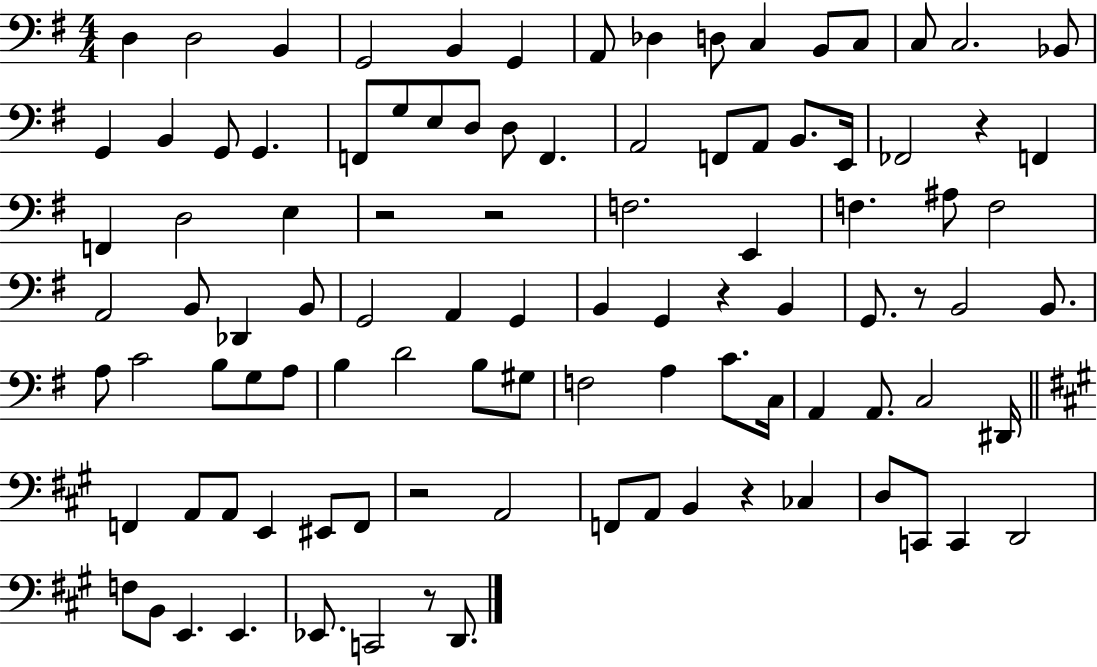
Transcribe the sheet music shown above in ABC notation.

X:1
T:
M:4/4
L:1/8
K:G clef=bass
D,2 D,4 B,,2 | G,,4 B,,2 G,,2 | A,, _D,2 =D, C,2 B,, C, | C, C,6 _B,, |
G,,2 B,,2 G,, G,,3 | =F,, G, E, D, D, =F,,3 | A,,4 =F,, A,, B,,3/2 E,,/2 | _F,,4 z2 =F,,2 |
=F,,2 D,4 E,2 | z4 z4 | =F,6 E,,2 | =F,3 ^A, =F,4 |
A,,4 B,, _D,,2 B,, | G,,4 A,,2 G,,2 | B,,2 G,,2 z2 B,,2 | G,,3/2 z B,,4 B,,3/2 |
A, C4 B, G, A, | B,2 D4 B, ^G, | =F,4 A,2 C3/2 C,/2 | A,,2 A,,3/2 C,4 ^D,,/2 ||
K:A clef=bass
=F,,2 A,, A,, E,,2 ^E,, =F,, | z4 A,,4 | =F,, A,, B,,2 z2 _C,2 | D, =C,, =C,,2 D,,4 |
=F, B,, E,,3 E,,3 | _E,,3/2 =C,,4 z D,,3/2 |]